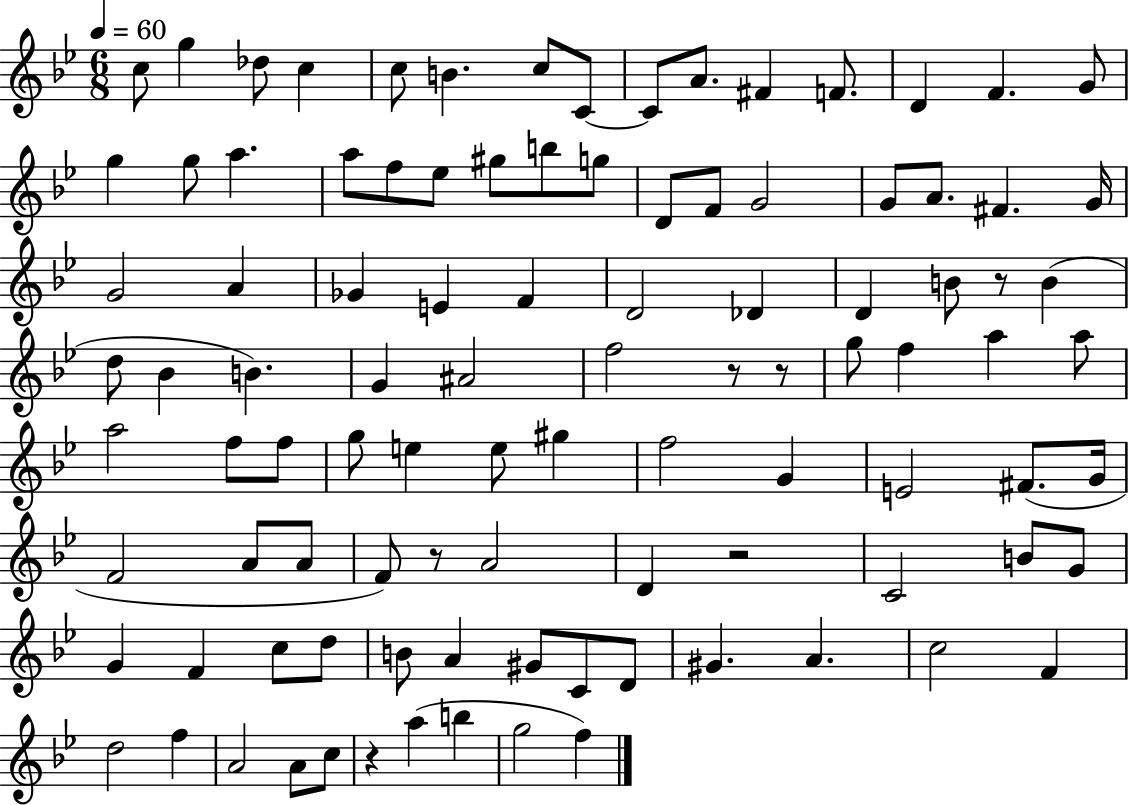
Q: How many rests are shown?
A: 6